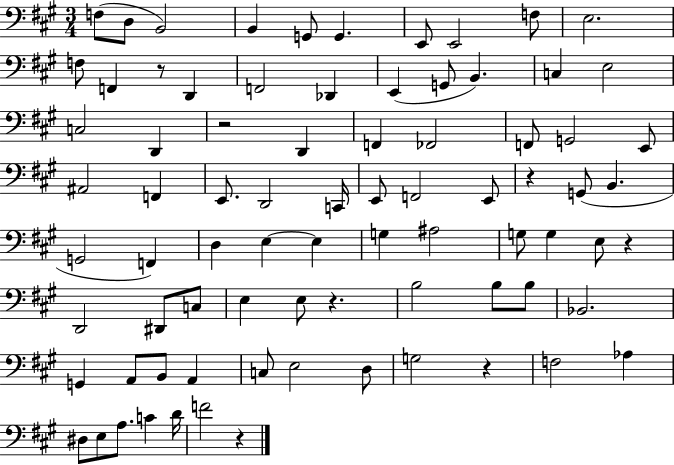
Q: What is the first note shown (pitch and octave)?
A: F3